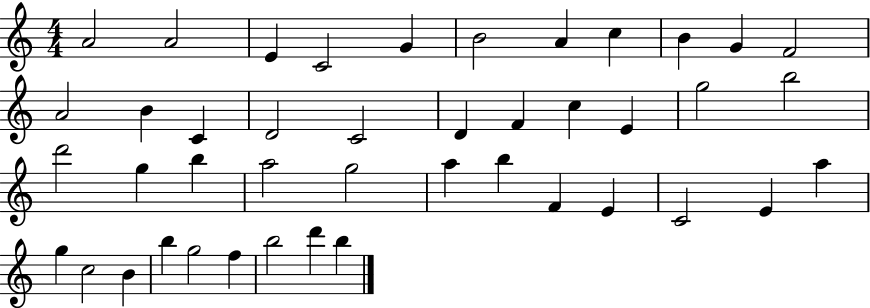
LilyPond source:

{
  \clef treble
  \numericTimeSignature
  \time 4/4
  \key c \major
  a'2 a'2 | e'4 c'2 g'4 | b'2 a'4 c''4 | b'4 g'4 f'2 | \break a'2 b'4 c'4 | d'2 c'2 | d'4 f'4 c''4 e'4 | g''2 b''2 | \break d'''2 g''4 b''4 | a''2 g''2 | a''4 b''4 f'4 e'4 | c'2 e'4 a''4 | \break g''4 c''2 b'4 | b''4 g''2 f''4 | b''2 d'''4 b''4 | \bar "|."
}